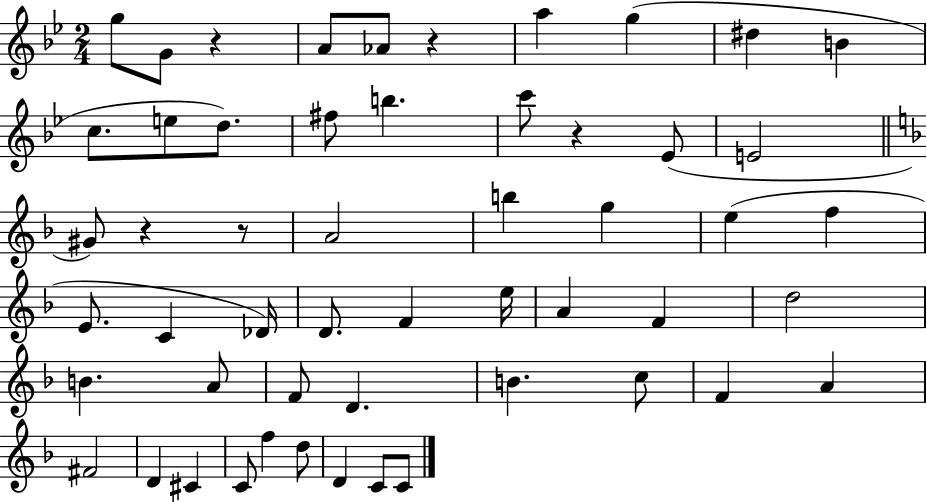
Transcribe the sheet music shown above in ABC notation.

X:1
T:
M:2/4
L:1/8
K:Bb
g G z2 | A _A z2 | a2 (g2 | ^d2 =B2 |
c3/2 =e d3/2) | ^f =b3 | c' z2 (E | =E4 ||
K:Dm
^G) z2 z | A4 | =b2 g2 | (e2 f2 |
E3/2 C2 _D/2) | D3/2 F2 e/2 | A2 F2 | d4 |
=B3 A | F D3 | =B3 c | F2 A2 |
^F4 | D2 ^C2 | C f2 d | D2 C C |]